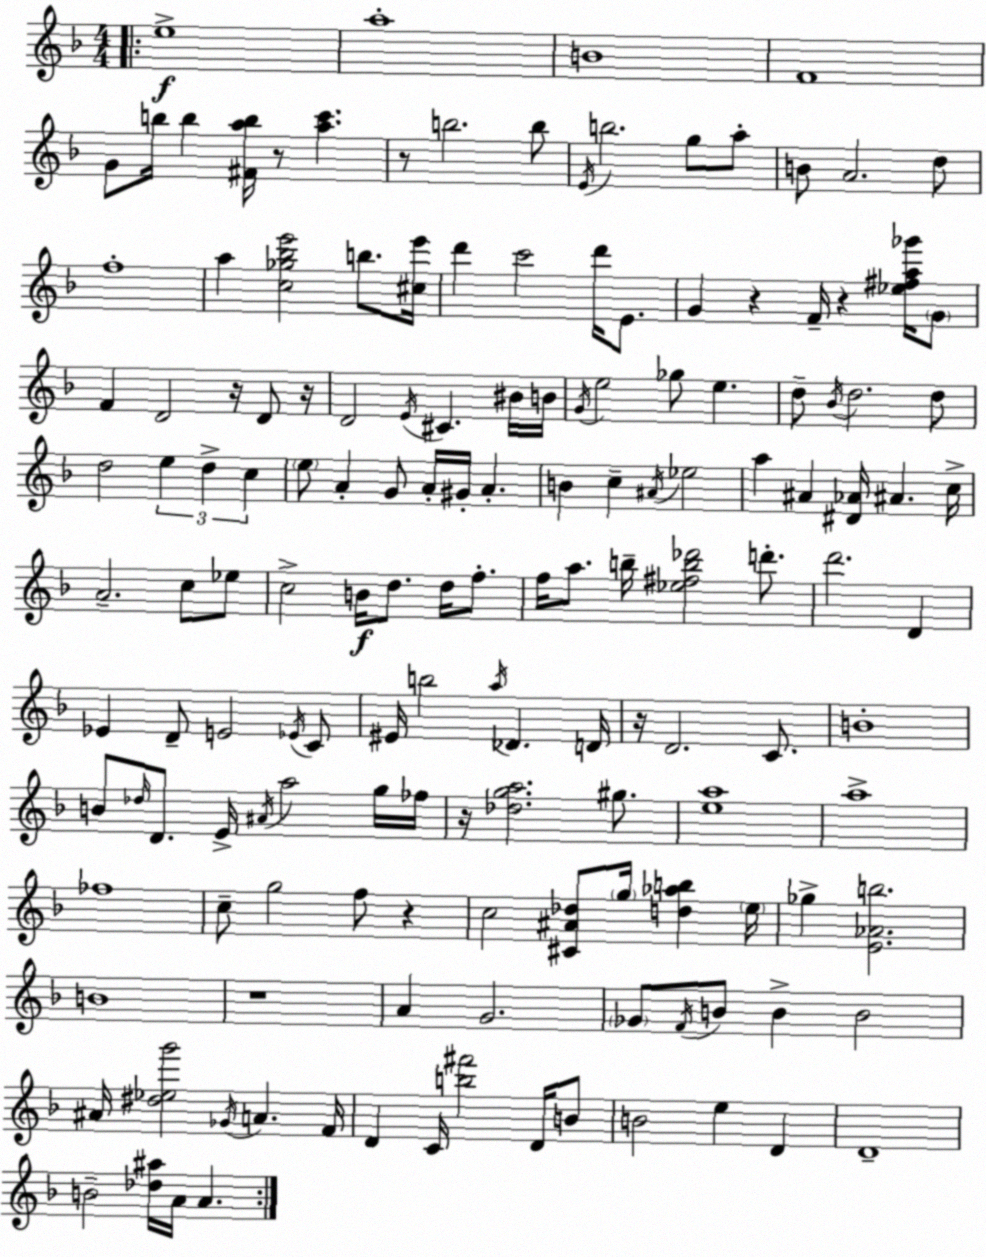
X:1
T:
M:4/4
L:1/8
K:F
|: !f!!accent!e8 | .a8 | =B8 | F8 |
G =b/2 =b2 [^Fa=b]/2 z [ac']3 | z =b6 =b | {/E/2} =b6 g .a | =B A6 d |
.f8 | a2 [c_gbe']4 =b3/2 [^ce']/2 | d'2 c'4 d'/2 E3/2 | G2 z2 !tenuto!F/2 z2 [_e^fa_g']/2 =G |
F2 D4 z/2 D z/2 | D4 {/E/2} ^C3 ^B/2 =B/2 | {/G/2} e4 _g e3 | !tenuto!d {/B/2} d6 d |
d4 (3e2 !accent!d2 c2 | e .A2 G .A/2 .^G/2 .A3 | =B2 !tenuto!c2 {/^A/2} _e4 | a2 ^A2 [^D_A]/2 ^A3 !accent!c/2 |
!tenuto!A6 c _e | !accent!c4 !f!=B/2 d3/2 d/2 .f3/2 | f/2 a3/2 !tenuto!=b/2 [_e^f=b_d']4 .=d'3/2 | d'6 D2 |
_E2 !tenuto!D =E4 {/_E/2} C | ^E/2 =b4 {/a/2} _D3 =D/2 | z/2 D6 C3/2 | .=B8 |
=B {_d/2} =D3/2 !accent!E/2 {/^A/2} =a4 g/2 _f/2 | z/2 [_dga]6 ^g3/2 | [ea]8 | !accent!a8 |
_f8 | !tenuto!c g4 f z2 | c4 [^C^A_d] g/2 [=d_a=b]2 e/2 | !accent!_g2 [E_A=b]6 |
=B8 | z8 | A2 G6 | _G {/F/2} =B !accent!=B2 =B4 |
^A/2 [^d_eg']4 {/_G/2} =A3 F/2 | D2 C/2 [=b^f']4 D/2 =B | =B4 e2 D2 | !tenuto!D8 |
!tenuto!=B4 [_d^a]/2 =A/2 =A3 :|